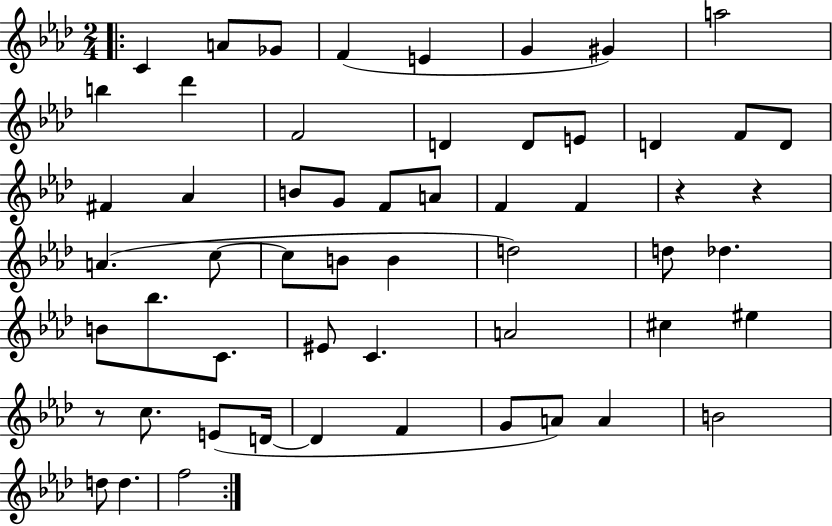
X:1
T:
M:2/4
L:1/8
K:Ab
|: C2 =A _G | (F2 =E2 | G2 ^G2) | =a4 |
=b2 d'2 | F4 | =D2 =D =E | =D2 F =D |
^F2 A2 | =B G F =A | F2 F2 | z2 z2 |
(=A3 c- | c =B =B2 | =d4) | =d _d3 |
=B _b3/2 C3/2 | ^E C3 | =A4 | ^c2 ^e2 |
z c3/2 (=E =D/2- | =D2 F2 | G =A) =A2 | =B4 |
=d =d3 | f4 :|